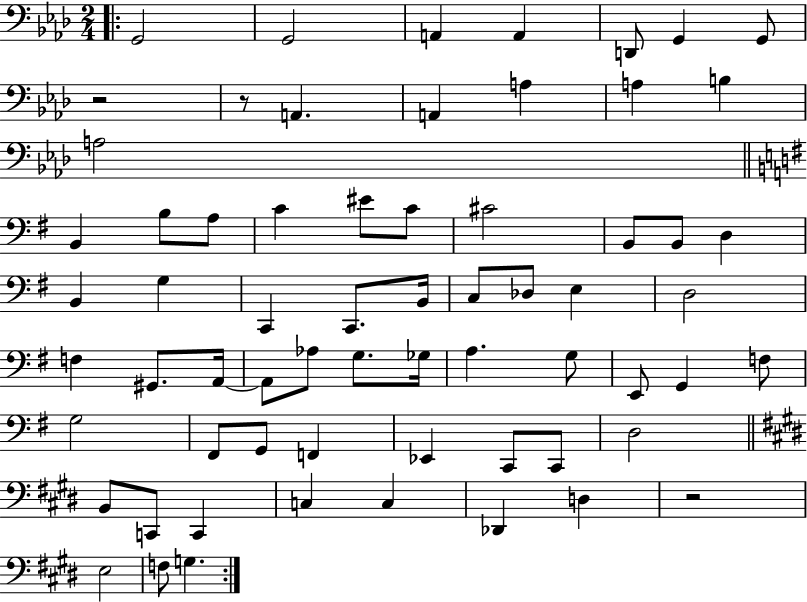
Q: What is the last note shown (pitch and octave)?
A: G3